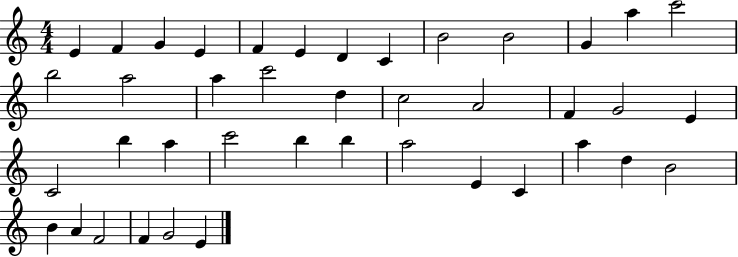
{
  \clef treble
  \numericTimeSignature
  \time 4/4
  \key c \major
  e'4 f'4 g'4 e'4 | f'4 e'4 d'4 c'4 | b'2 b'2 | g'4 a''4 c'''2 | \break b''2 a''2 | a''4 c'''2 d''4 | c''2 a'2 | f'4 g'2 e'4 | \break c'2 b''4 a''4 | c'''2 b''4 b''4 | a''2 e'4 c'4 | a''4 d''4 b'2 | \break b'4 a'4 f'2 | f'4 g'2 e'4 | \bar "|."
}